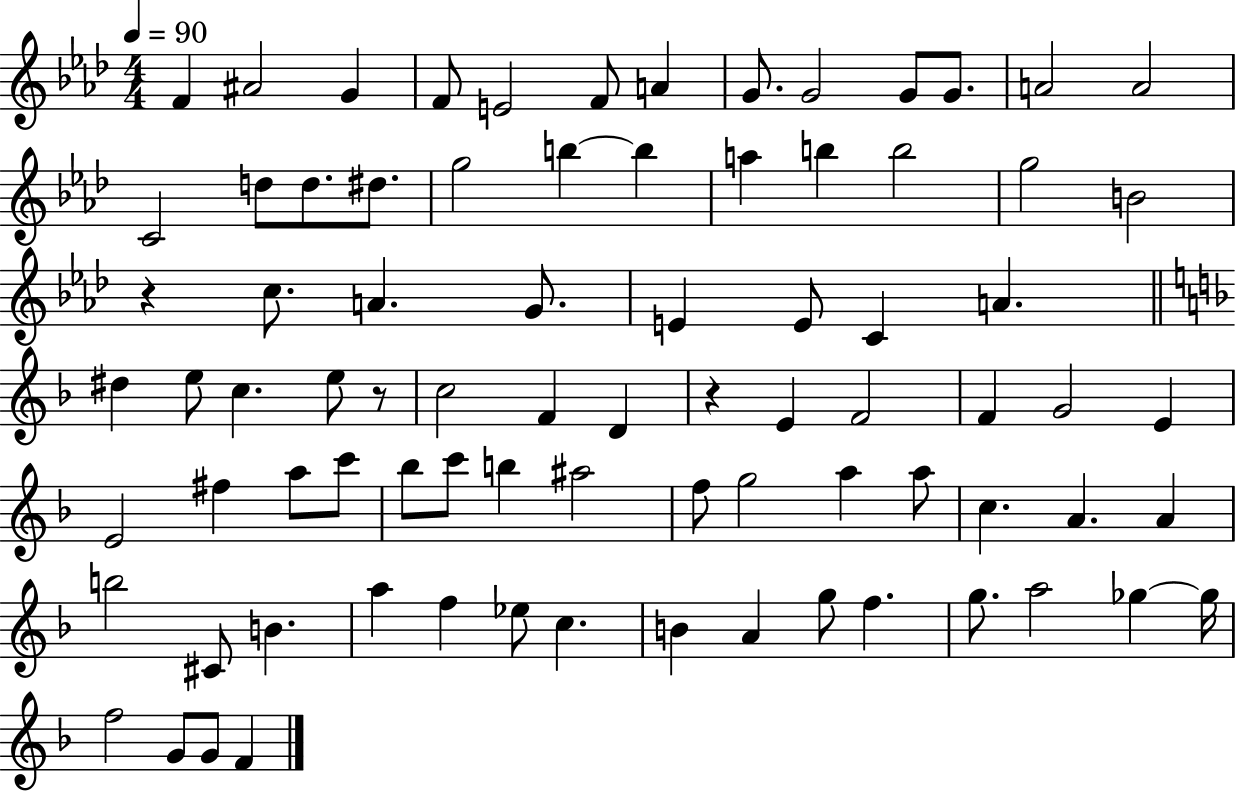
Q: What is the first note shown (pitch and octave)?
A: F4